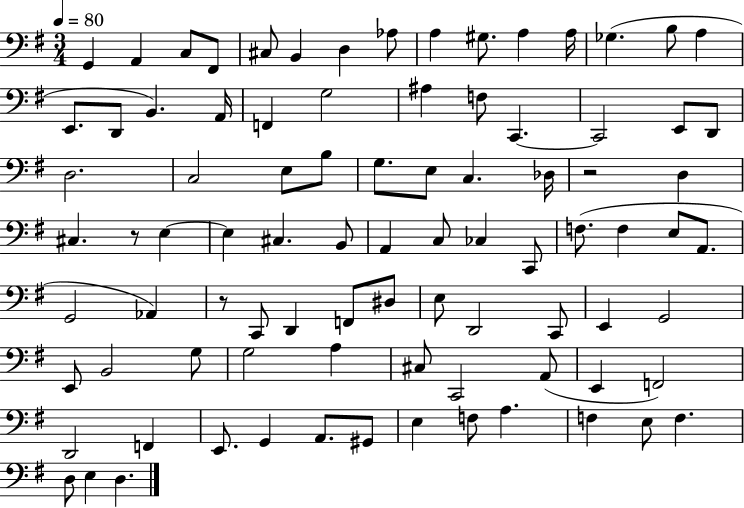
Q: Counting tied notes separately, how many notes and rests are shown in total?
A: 88